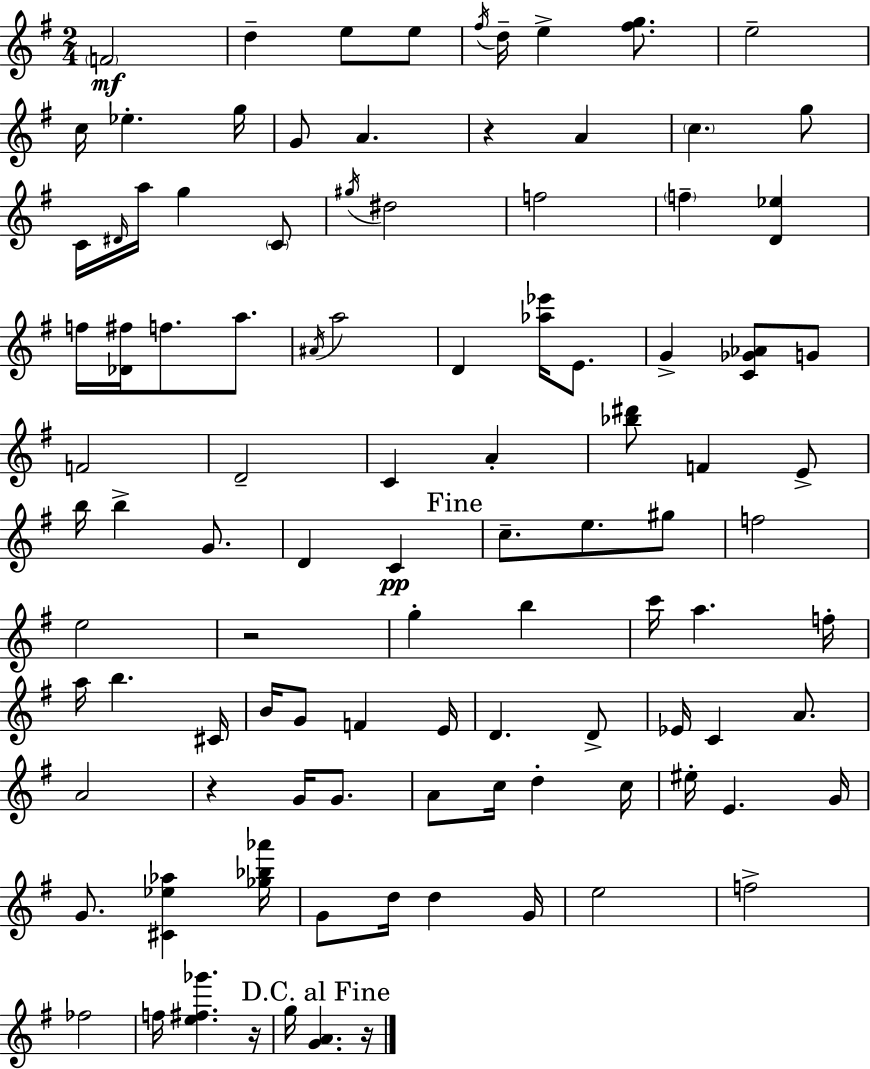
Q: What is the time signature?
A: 2/4